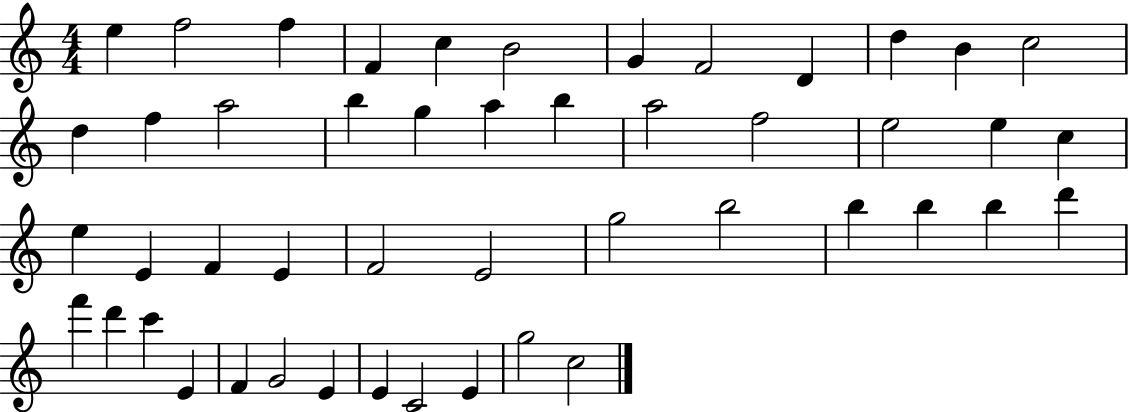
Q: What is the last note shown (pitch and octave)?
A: C5